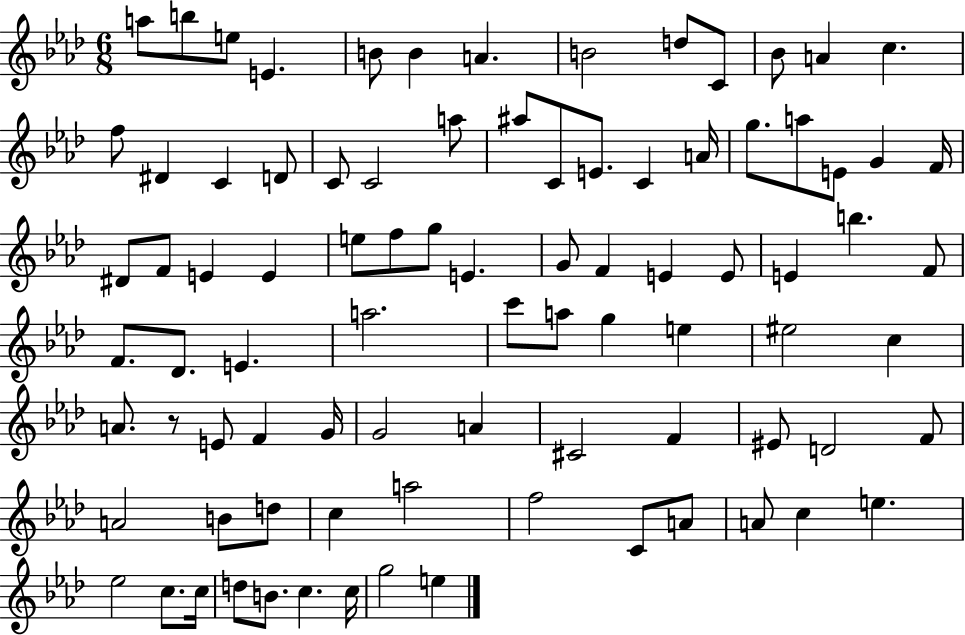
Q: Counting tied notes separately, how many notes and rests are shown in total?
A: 87